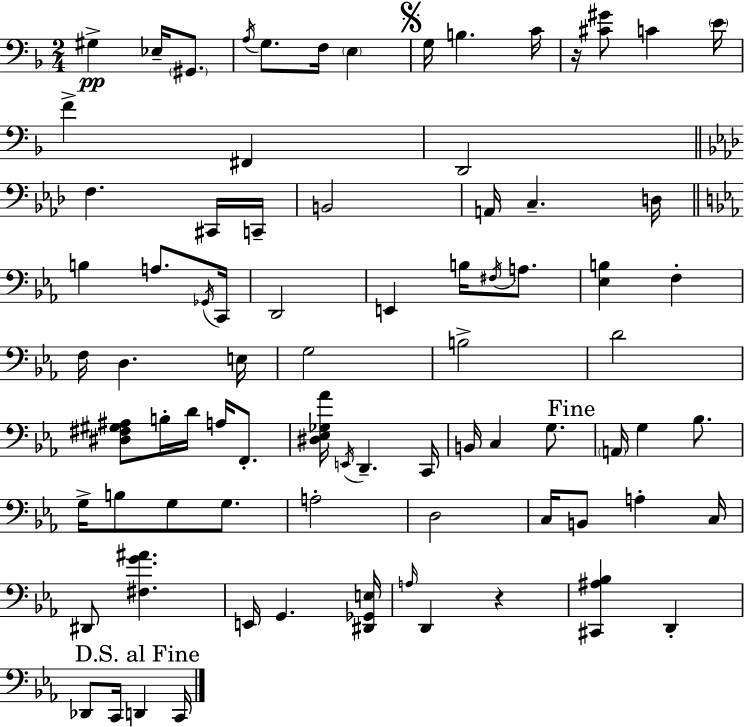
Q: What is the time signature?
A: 2/4